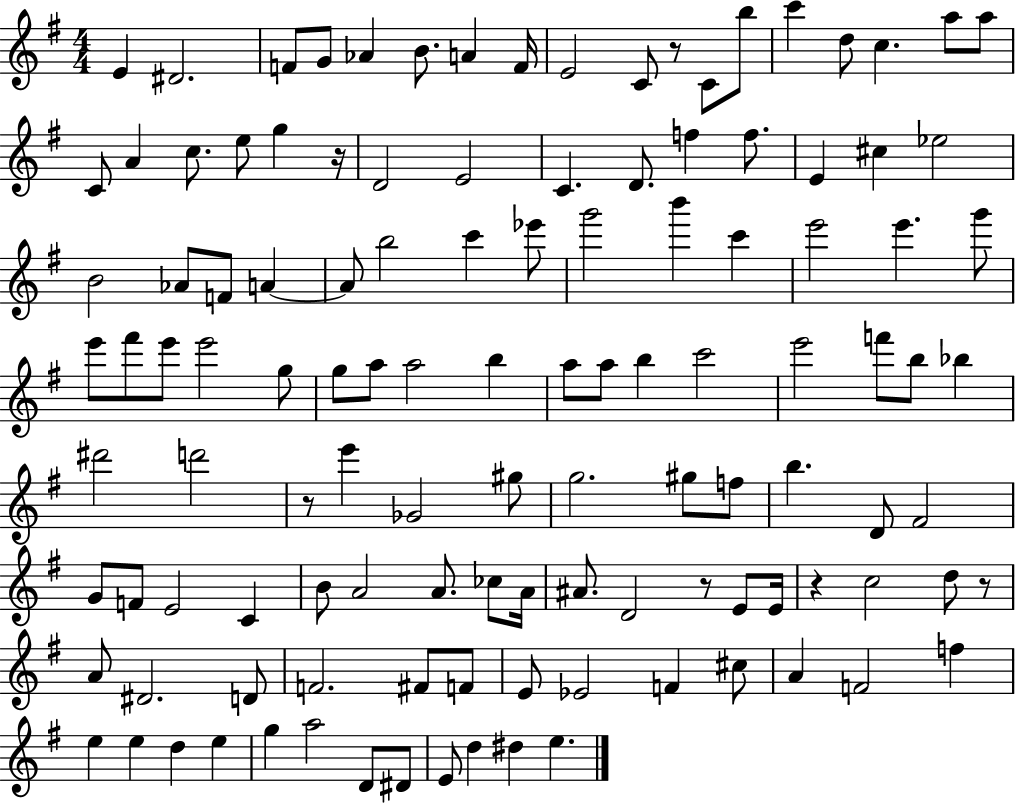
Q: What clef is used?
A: treble